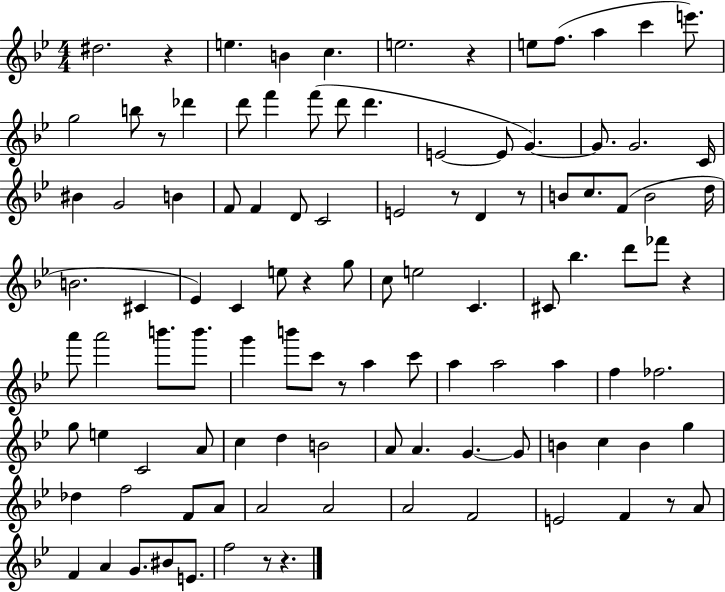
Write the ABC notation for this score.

X:1
T:
M:4/4
L:1/8
K:Bb
^d6 z2 | =e3 =B2 c3 | =e6 z2 | =e (f3/2 a2 c'2 =e'3/2) |
g4 =b z _d'2 | d' f'2 (f' d' d'3 | =E4- =E G3-) | G3/2 G6 C/2 |
^B2 G4 =B2 | F F2 D C4 | =E4 z D2 z | =B c3/2 (F =B4 d/2 |
=B6 ^C2 | E2) C2 =e z2 g | c =e4 C3 | ^C b3 d' _f' z2 |
a' a'4 =b'3/2 =b'3/2 | g'2 =b' c' z a2 c' | a2 a4 a2 | f2 _f6 |
g =e2 C4 A | c2 d2 =B4 | A A3 G3- G | =B2 c2 =B2 g2 |
_d2 f4 F A | A4 A4 | A4 F4 | =E4 F2 z A |
F2 A2 G3/2 ^B =E3/2 | f4 z z3 |]